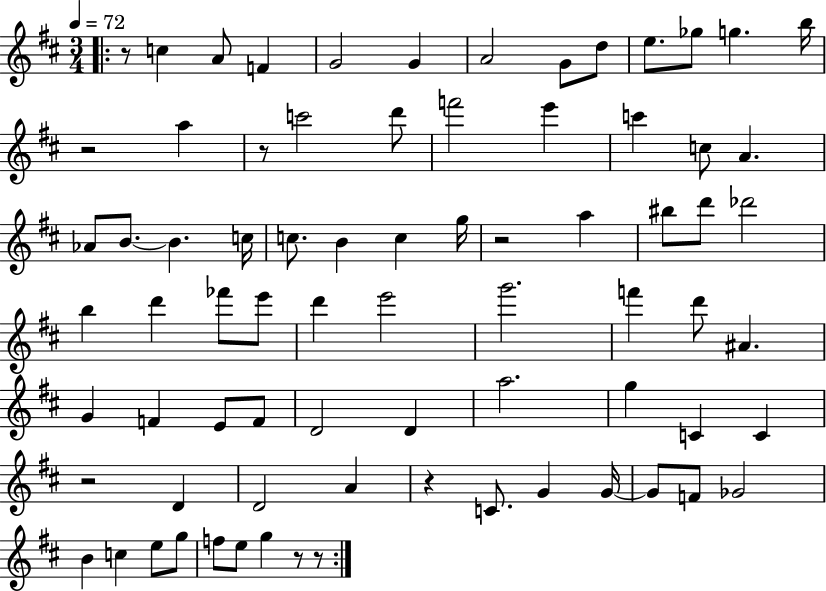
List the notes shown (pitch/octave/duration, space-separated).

R/e C5/q A4/e F4/q G4/h G4/q A4/h G4/e D5/e E5/e. Gb5/e G5/q. B5/s R/h A5/q R/e C6/h D6/e F6/h E6/q C6/q C5/e A4/q. Ab4/e B4/e. B4/q. C5/s C5/e. B4/q C5/q G5/s R/h A5/q B#5/e D6/e Db6/h B5/q D6/q Fb6/e E6/e D6/q E6/h G6/h. F6/q D6/e A#4/q. G4/q F4/q E4/e F4/e D4/h D4/q A5/h. G5/q C4/q C4/q R/h D4/q D4/h A4/q R/q C4/e. G4/q G4/s G4/e F4/e Gb4/h B4/q C5/q E5/e G5/e F5/e E5/e G5/q R/e R/e